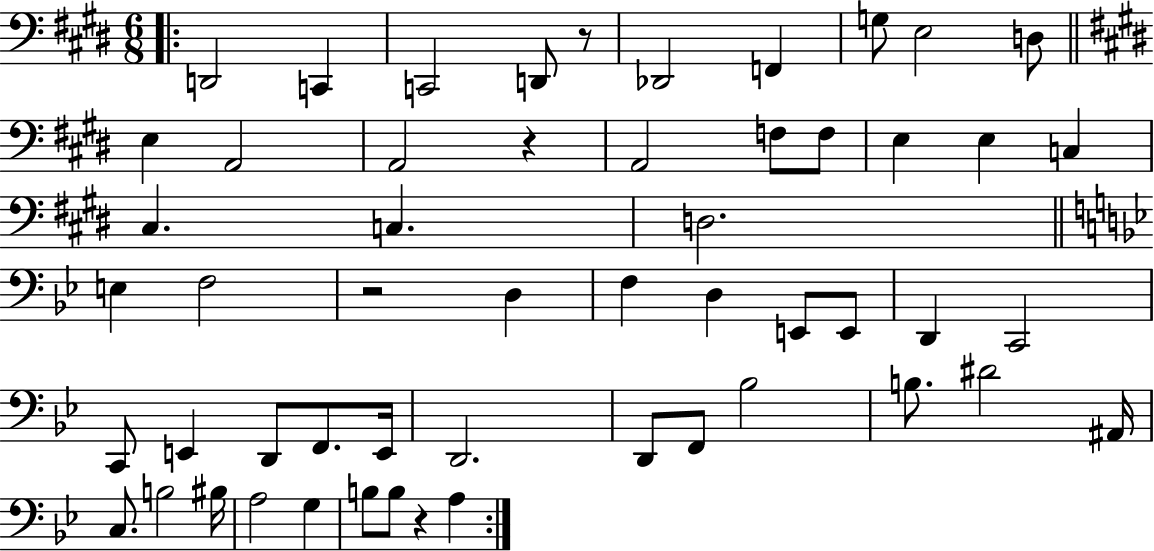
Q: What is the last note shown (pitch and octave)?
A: A3